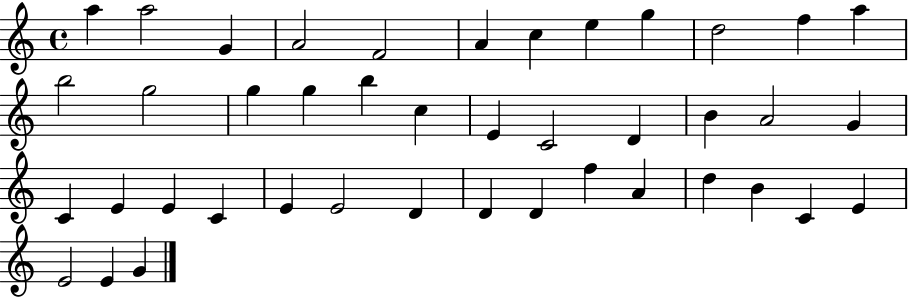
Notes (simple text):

A5/q A5/h G4/q A4/h F4/h A4/q C5/q E5/q G5/q D5/h F5/q A5/q B5/h G5/h G5/q G5/q B5/q C5/q E4/q C4/h D4/q B4/q A4/h G4/q C4/q E4/q E4/q C4/q E4/q E4/h D4/q D4/q D4/q F5/q A4/q D5/q B4/q C4/q E4/q E4/h E4/q G4/q